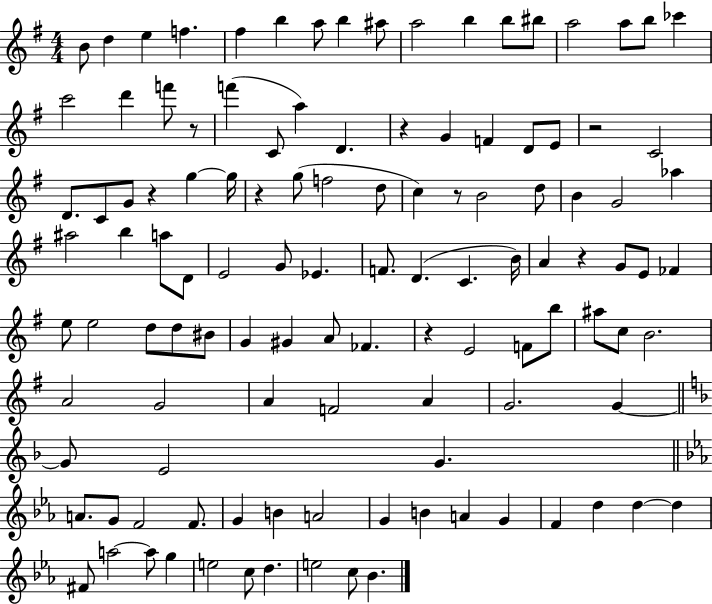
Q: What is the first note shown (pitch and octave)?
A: B4